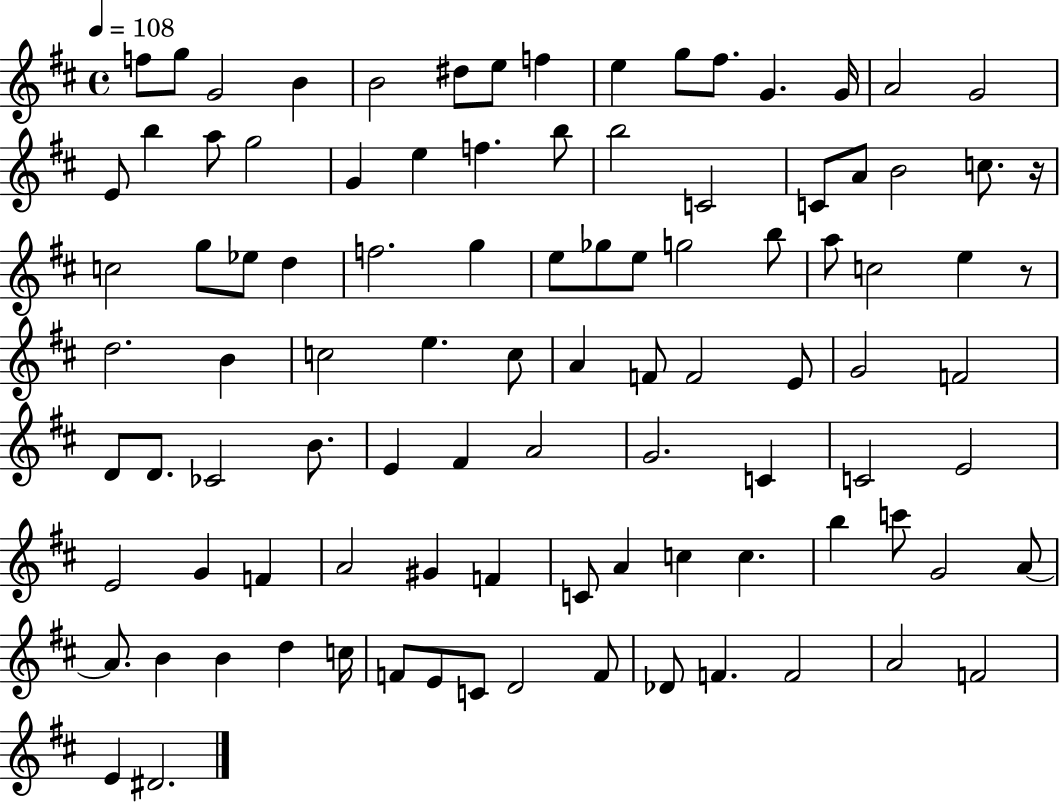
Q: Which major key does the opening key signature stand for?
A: D major